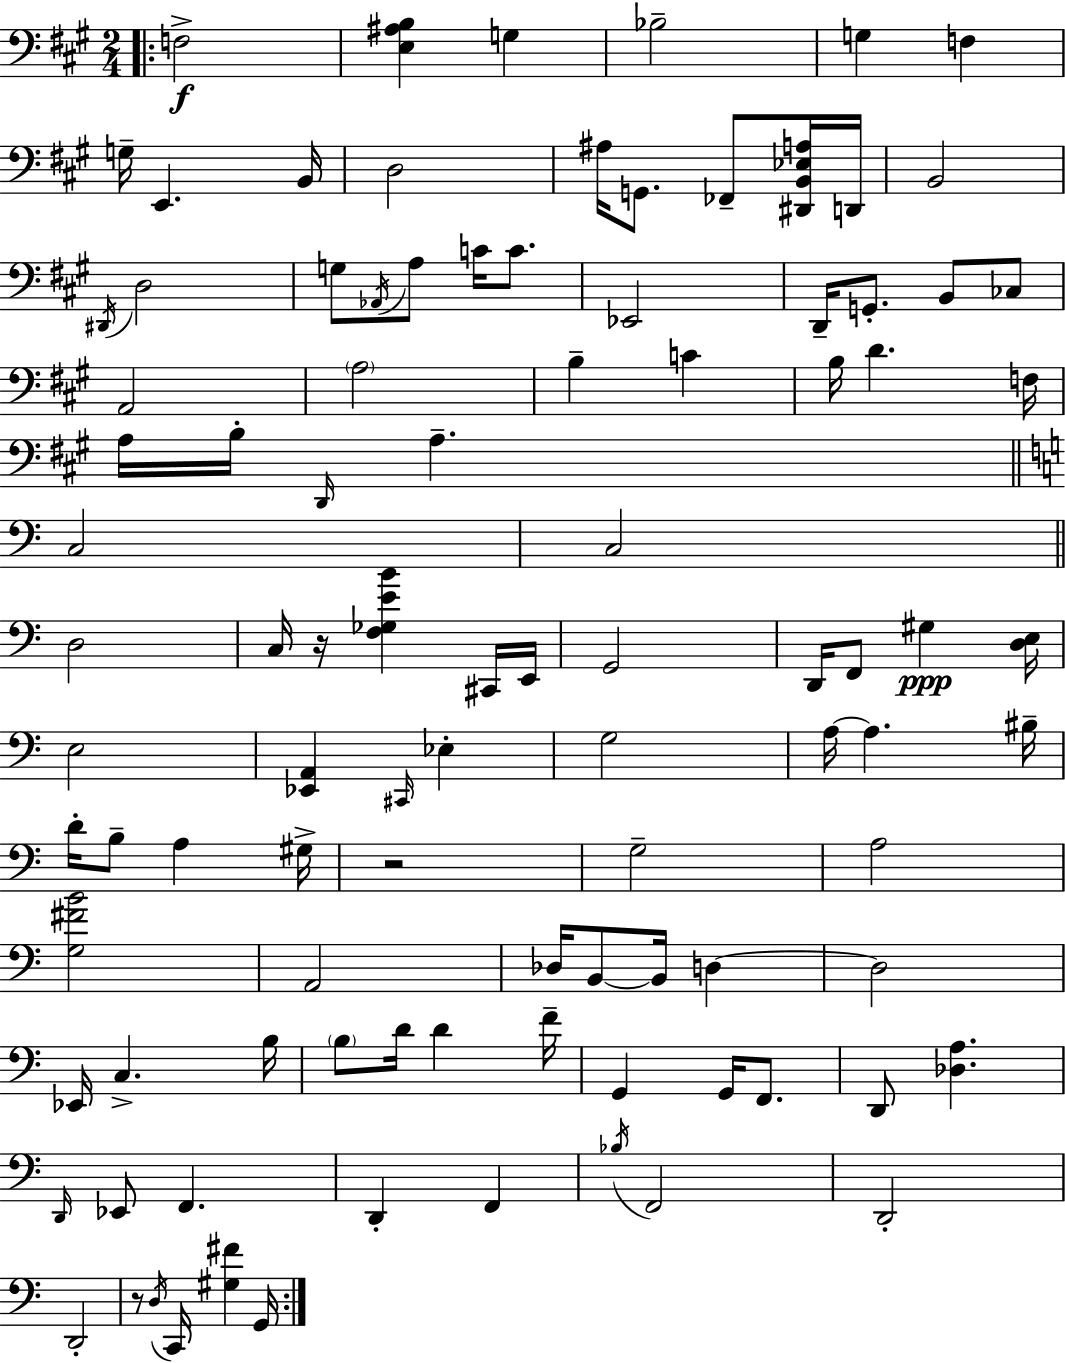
F3/h [E3,A#3,B3]/q G3/q Bb3/h G3/q F3/q G3/s E2/q. B2/s D3/h A#3/s G2/e. Fb2/e [D#2,B2,Eb3,A3]/s D2/s B2/h {D#2/s} D3/h G3/e {Ab2/s} A3/e C4/s C4/e. Eb2/h D2/s G2/e. B2/e Cb3/e A2/h A3/h B3/q C4/q B3/s D4/q. F3/s A3/s B3/s {D2/s} A3/q. C3/h C3/h D3/h C3/s R/s [F3,Gb3,E4,B4]/q C#2/s E2/s G2/h D2/s F2/e G#3/q [D3,E3]/s E3/h [Eb2,A2]/q {C#2/s} Eb3/q G3/h A3/s A3/q. B#3/s D4/s B3/e A3/q G#3/s R/h G3/h A3/h [G3,F#4,B4]/h A2/h Db3/s B2/e B2/s D3/q D3/h Eb2/s C3/q. B3/s B3/e D4/s D4/q F4/s G2/q G2/s F2/e. D2/e [Db3,A3]/q. {D2/s} Eb2/e F2/q. D2/q F2/q {Bb3/s} F2/h D2/h D2/h R/e {D3/s} C2/s [G#3,F#4]/q G2/s